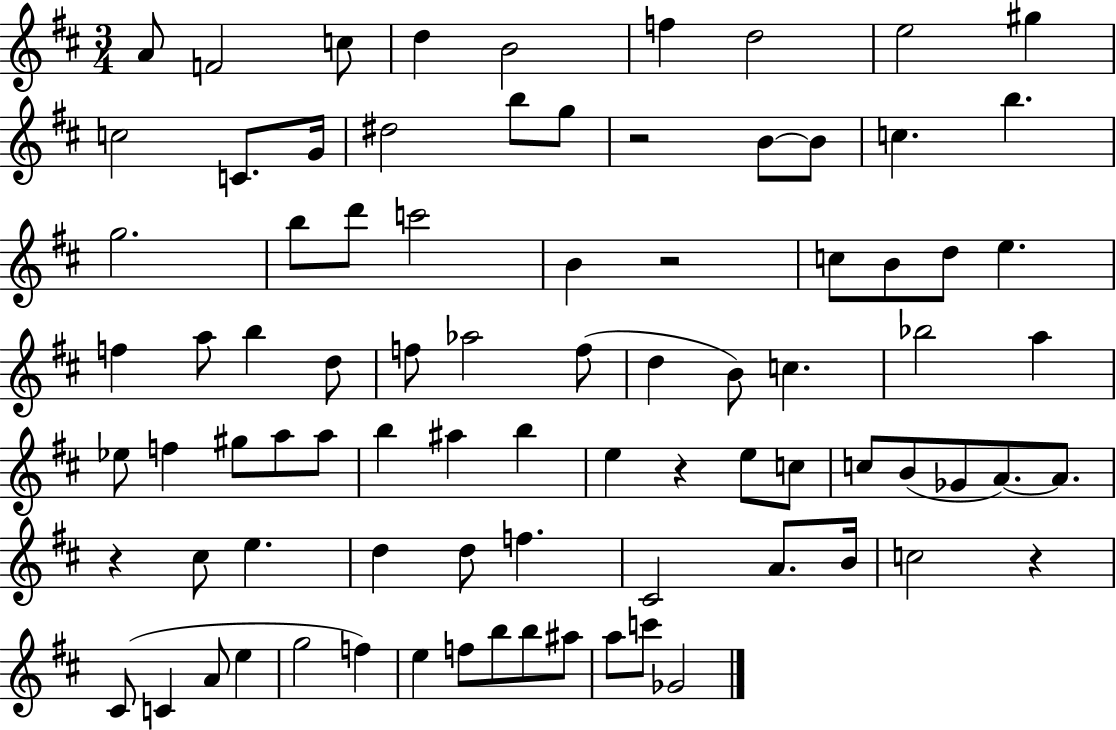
{
  \clef treble
  \numericTimeSignature
  \time 3/4
  \key d \major
  a'8 f'2 c''8 | d''4 b'2 | f''4 d''2 | e''2 gis''4 | \break c''2 c'8. g'16 | dis''2 b''8 g''8 | r2 b'8~ b'8 | c''4. b''4. | \break g''2. | b''8 d'''8 c'''2 | b'4 r2 | c''8 b'8 d''8 e''4. | \break f''4 a''8 b''4 d''8 | f''8 aes''2 f''8( | d''4 b'8) c''4. | bes''2 a''4 | \break ees''8 f''4 gis''8 a''8 a''8 | b''4 ais''4 b''4 | e''4 r4 e''8 c''8 | c''8 b'8( ges'8 a'8.~) a'8. | \break r4 cis''8 e''4. | d''4 d''8 f''4. | cis'2 a'8. b'16 | c''2 r4 | \break cis'8( c'4 a'8 e''4 | g''2 f''4) | e''4 f''8 b''8 b''8 ais''8 | a''8 c'''8 ges'2 | \break \bar "|."
}